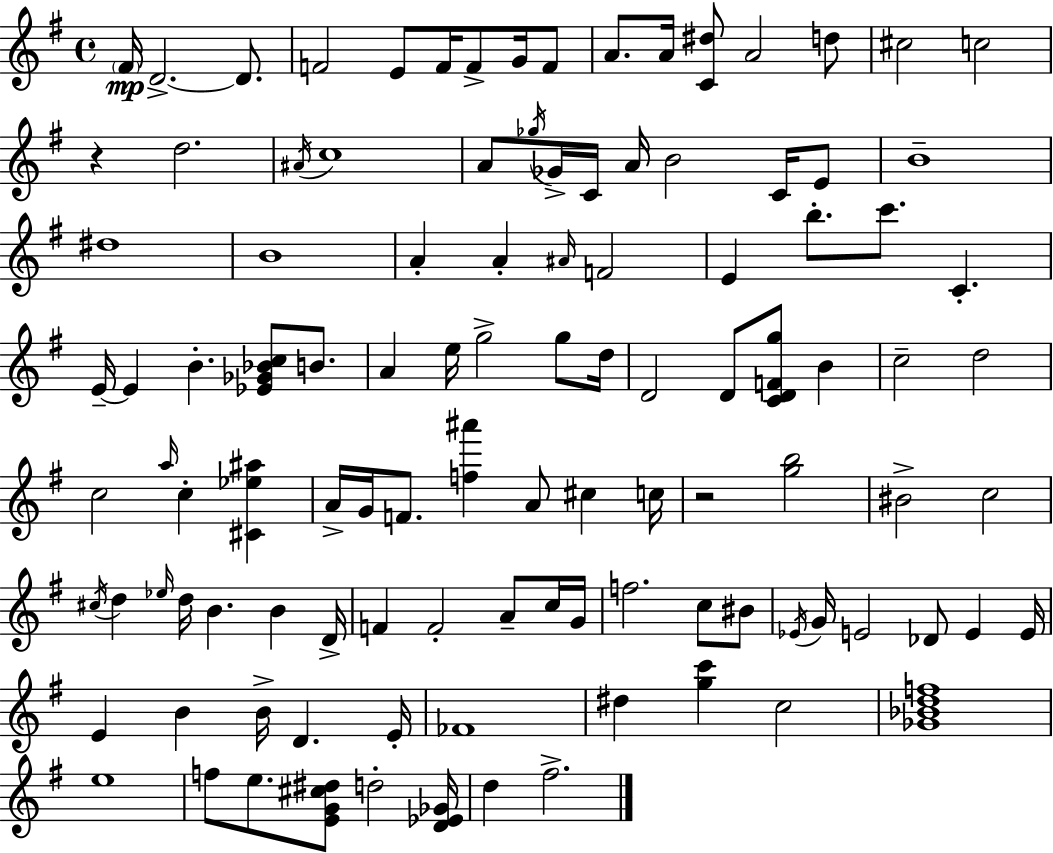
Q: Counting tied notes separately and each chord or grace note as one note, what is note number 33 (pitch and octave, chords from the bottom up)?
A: A#4